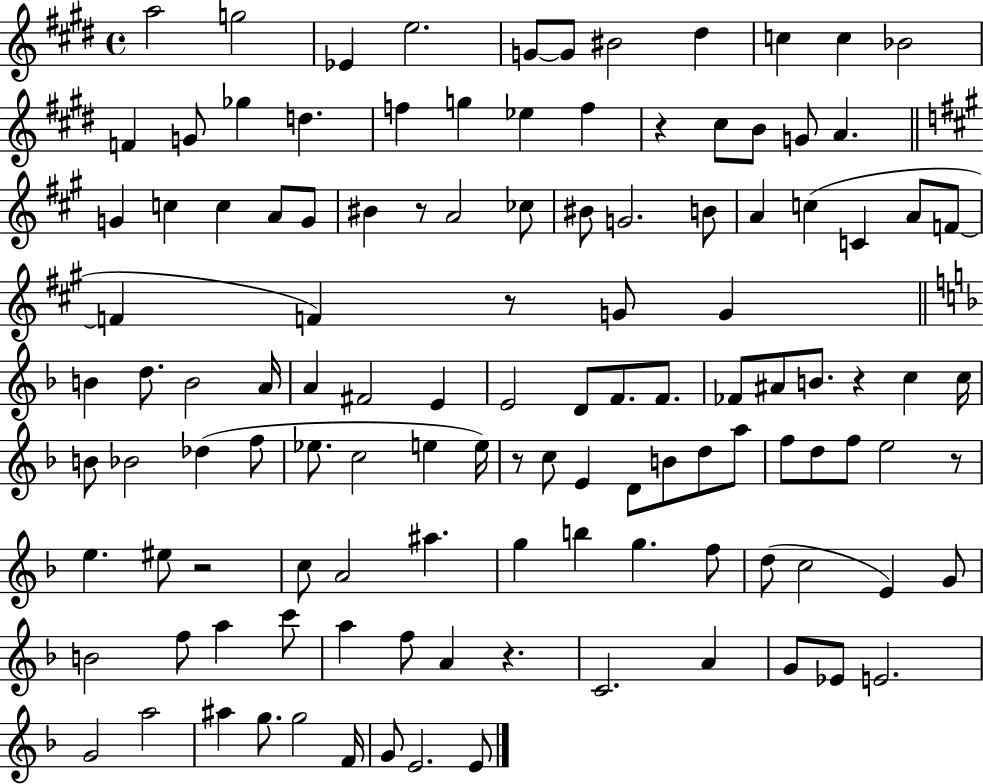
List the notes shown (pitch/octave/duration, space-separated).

A5/h G5/h Eb4/q E5/h. G4/e G4/e B#4/h D#5/q C5/q C5/q Bb4/h F4/q G4/e Gb5/q D5/q. F5/q G5/q Eb5/q F5/q R/q C#5/e B4/e G4/e A4/q. G4/q C5/q C5/q A4/e G4/e B#4/q R/e A4/h Cb5/e B#4/e G4/h. B4/e A4/q C5/q C4/q A4/e F4/e F4/q F4/q R/e G4/e G4/q B4/q D5/e. B4/h A4/s A4/q F#4/h E4/q E4/h D4/e F4/e. F4/e. Fb4/e A#4/e B4/e. R/q C5/q C5/s B4/e Bb4/h Db5/q F5/e Eb5/e. C5/h E5/q E5/s R/e C5/e E4/q D4/e B4/e D5/e A5/e F5/e D5/e F5/e E5/h R/e E5/q. E#5/e R/h C5/e A4/h A#5/q. G5/q B5/q G5/q. F5/e D5/e C5/h E4/q G4/e B4/h F5/e A5/q C6/e A5/q F5/e A4/q R/q. C4/h. A4/q G4/e Eb4/e E4/h. G4/h A5/h A#5/q G5/e. G5/h F4/s G4/e E4/h. E4/e